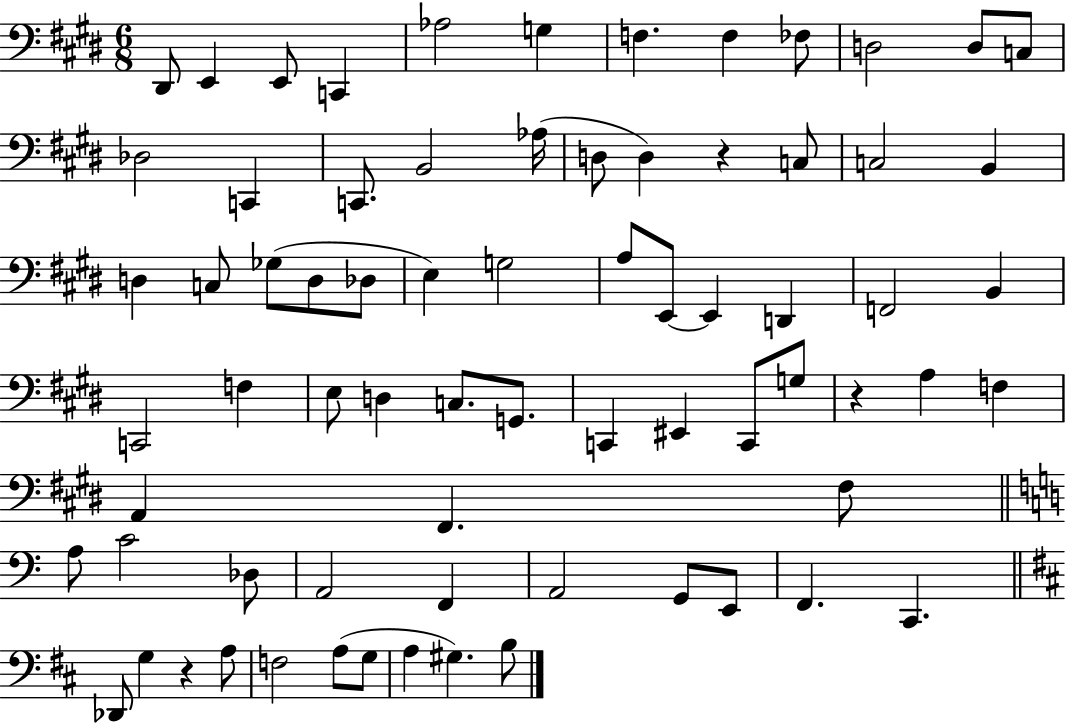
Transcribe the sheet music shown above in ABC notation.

X:1
T:
M:6/8
L:1/8
K:E clef=bass
D,, E,,2 E,, =C,,2 | _A,4 =G,2 | =F,3 =F,2 _F, | =D,4 =D, =C, |
_D,4 =C,,2 | =C,,3/2 B,,4 (_A,/2 | =D, =D,2) z2 =C, | =C,4 B,,2 |
=D,2 =C, (_G, =D, _D, | E,2) =G,4 | A, E,,- E,,2 =D,,2 | =F,,4 B,,2 |
=C,,4 =F,2 | E, =D,2 =C,3/2 =G,,3/2 | =C,,2 ^E,,2 =C,, =G, | z2 A,2 =F,2 |
A,,2 F,,3 F, ||
K:C clef=bass
A, C4 _D, | A,,4 F,,2 | A,,4 G,, E,, | F,,3 C,,3 ||
K:Bm clef=bass
_D,, G,2 z2 A, | =F,4 (A, G, | A,2 ^G,3) B, |]